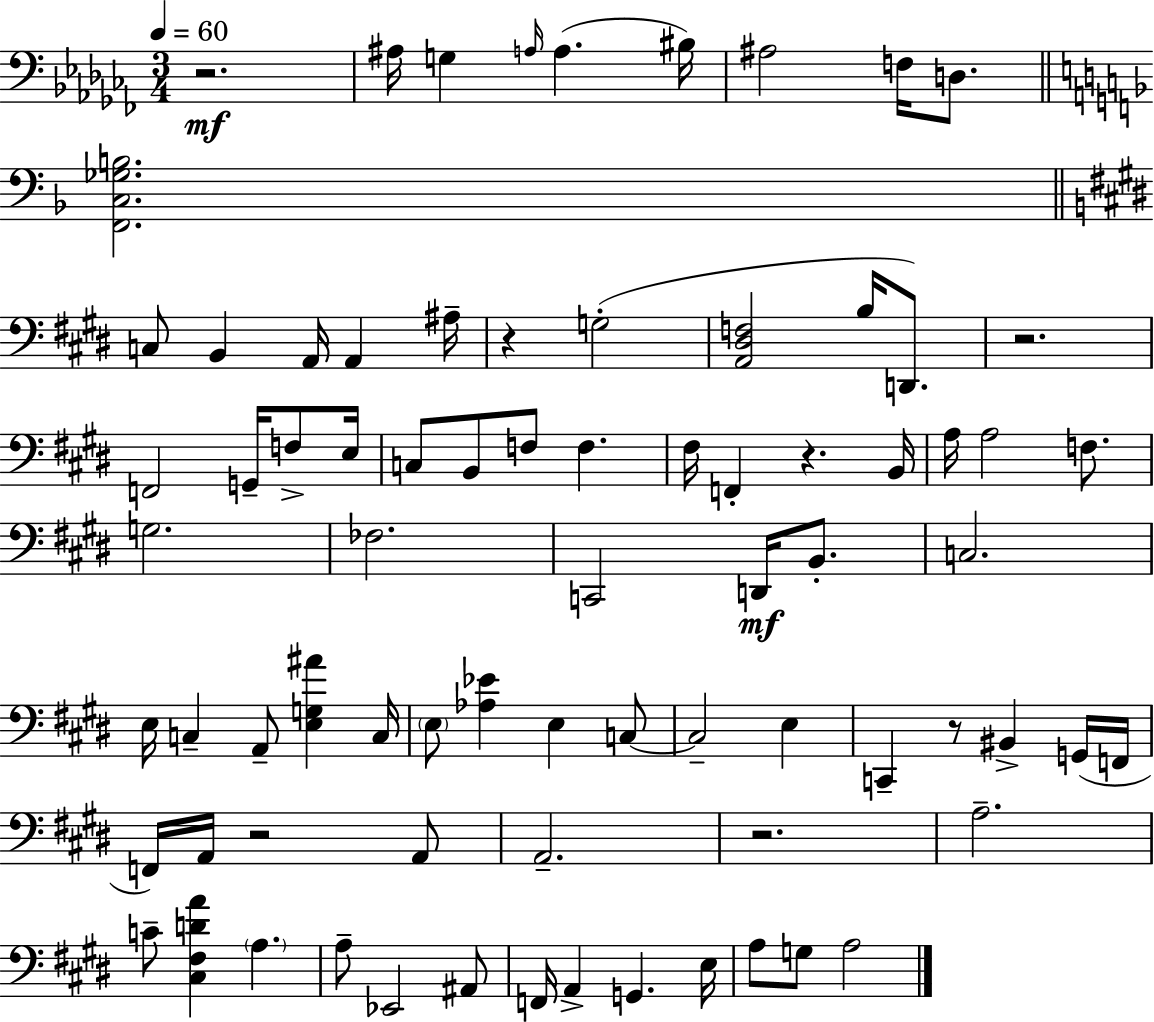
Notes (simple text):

R/h. A#3/s G3/q {A3/s} A3/q. B#3/s A#3/h F3/s D3/e. [F2,C3,Gb3,B3]/h. C3/e B2/q A2/s A2/q A#3/s R/q G3/h [A2,D#3,F3]/h B3/s D2/e. R/h. F2/h G2/s F3/e E3/s C3/e B2/e F3/e F3/q. F#3/s F2/q R/q. B2/s A3/s A3/h F3/e. G3/h. Fb3/h. C2/h D2/s B2/e. C3/h. E3/s C3/q A2/e [E3,G3,A#4]/q C3/s E3/e [Ab3,Eb4]/q E3/q C3/e C3/h E3/q C2/q R/e B#2/q G2/s F2/s F2/s A2/s R/h A2/e A2/h. R/h. A3/h. C4/e [C#3,F#3,D4,A4]/q A3/q. A3/e Eb2/h A#2/e F2/s A2/q G2/q. E3/s A3/e G3/e A3/h